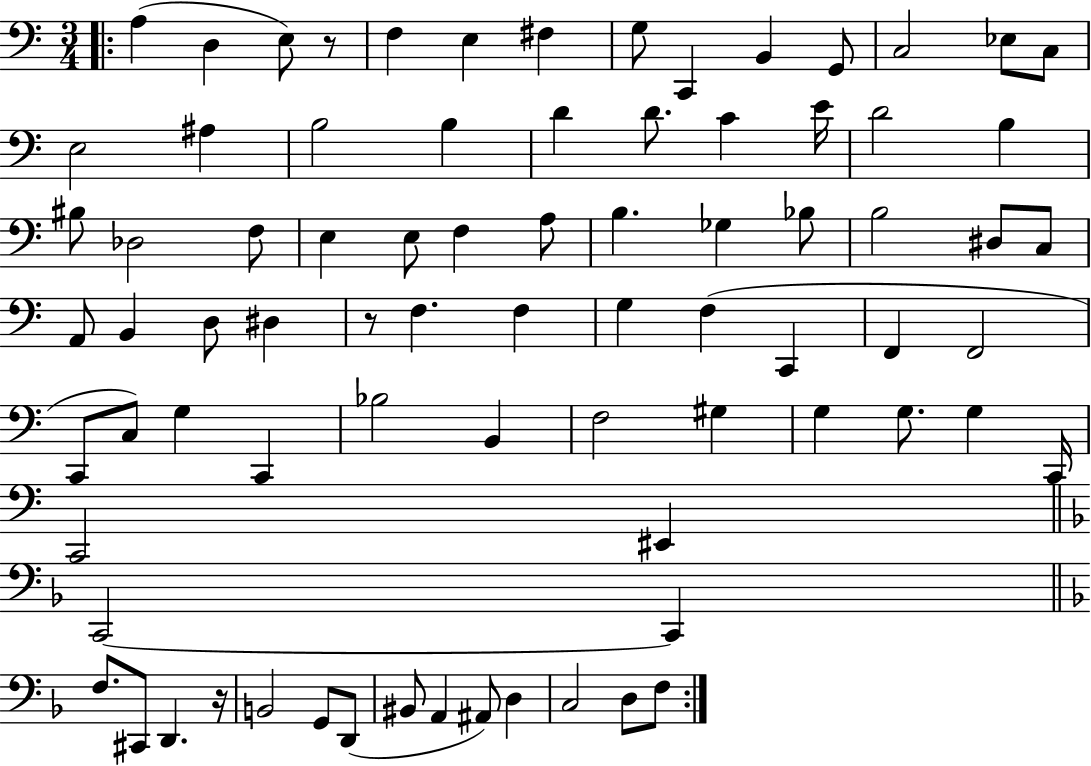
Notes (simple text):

A3/q D3/q E3/e R/e F3/q E3/q F#3/q G3/e C2/q B2/q G2/e C3/h Eb3/e C3/e E3/h A#3/q B3/h B3/q D4/q D4/e. C4/q E4/s D4/h B3/q B#3/e Db3/h F3/e E3/q E3/e F3/q A3/e B3/q. Gb3/q Bb3/e B3/h D#3/e C3/e A2/e B2/q D3/e D#3/q R/e F3/q. F3/q G3/q F3/q C2/q F2/q F2/h C2/e C3/e G3/q C2/q Bb3/h B2/q F3/h G#3/q G3/q G3/e. G3/q C2/s C2/h E#2/q C2/h C2/q F3/e. C#2/e D2/q. R/s B2/h G2/e D2/e B#2/e A2/q A#2/e D3/q C3/h D3/e F3/e